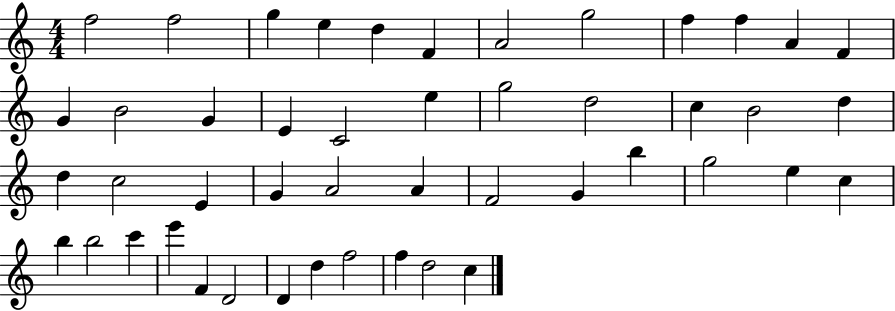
F5/h F5/h G5/q E5/q D5/q F4/q A4/h G5/h F5/q F5/q A4/q F4/q G4/q B4/h G4/q E4/q C4/h E5/q G5/h D5/h C5/q B4/h D5/q D5/q C5/h E4/q G4/q A4/h A4/q F4/h G4/q B5/q G5/h E5/q C5/q B5/q B5/h C6/q E6/q F4/q D4/h D4/q D5/q F5/h F5/q D5/h C5/q